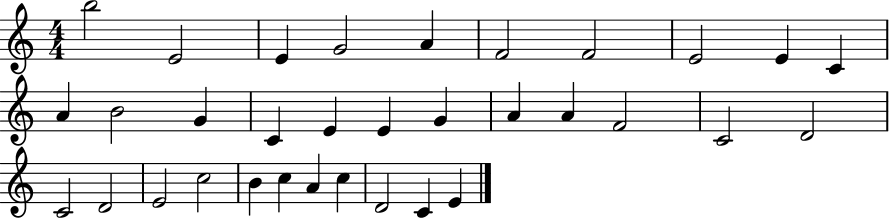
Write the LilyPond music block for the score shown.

{
  \clef treble
  \numericTimeSignature
  \time 4/4
  \key c \major
  b''2 e'2 | e'4 g'2 a'4 | f'2 f'2 | e'2 e'4 c'4 | \break a'4 b'2 g'4 | c'4 e'4 e'4 g'4 | a'4 a'4 f'2 | c'2 d'2 | \break c'2 d'2 | e'2 c''2 | b'4 c''4 a'4 c''4 | d'2 c'4 e'4 | \break \bar "|."
}